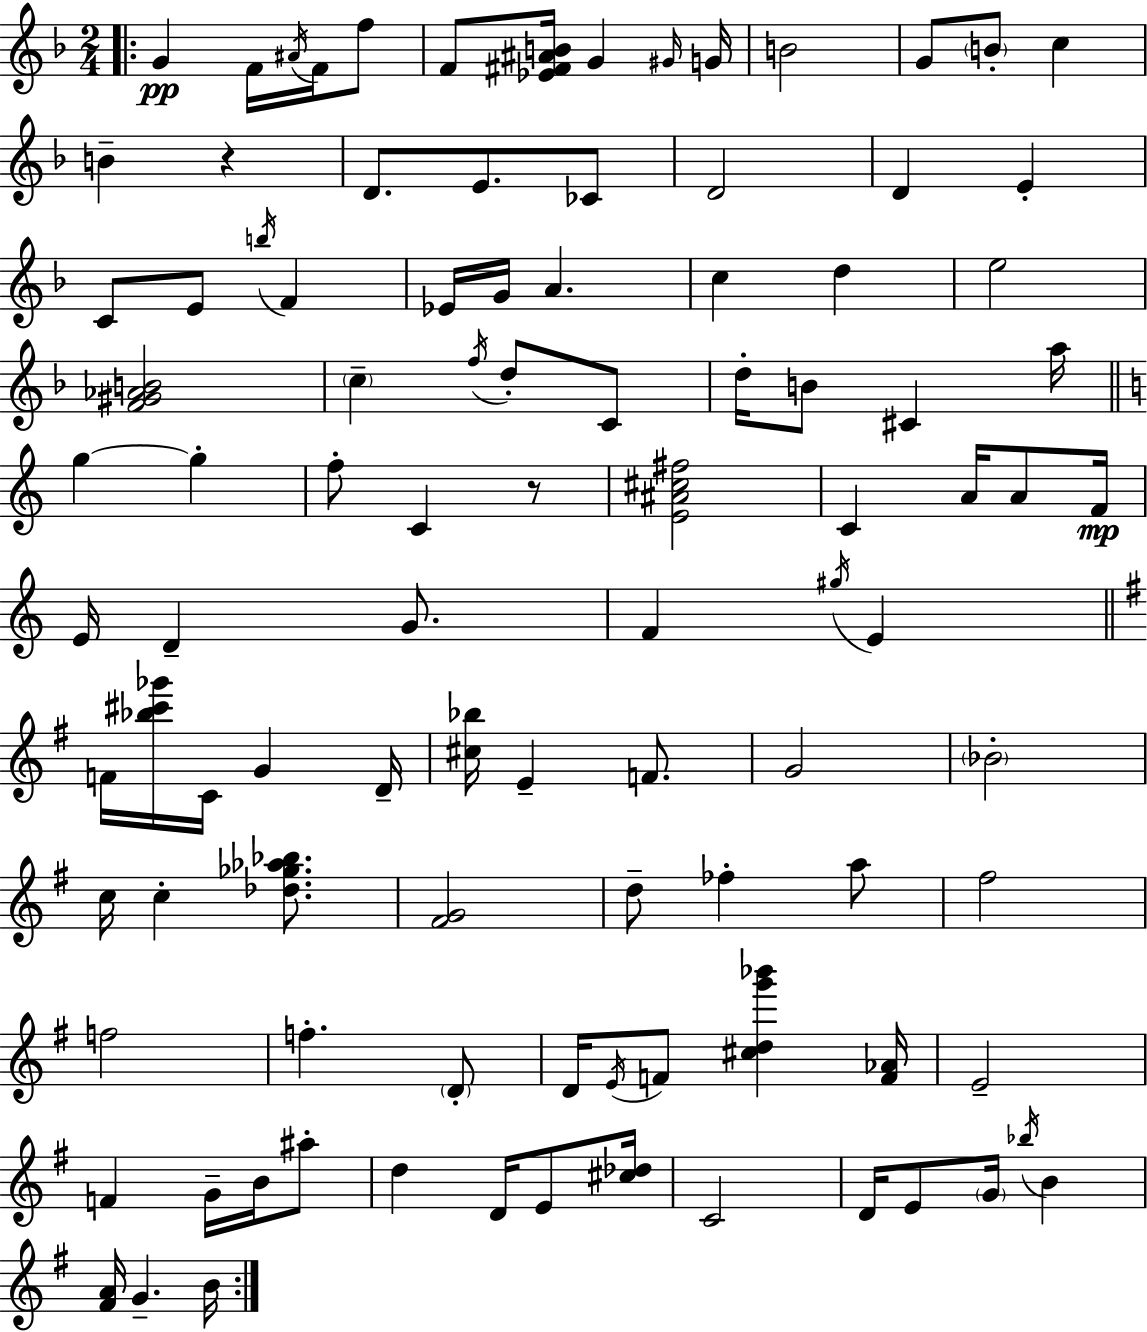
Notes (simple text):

G4/q F4/s {A#4/s} F4/s F5/e F4/e [Eb4,F#4,A#4,B4]/s G4/q {G#4/s} G4/s B4/h G4/e B4/e C5/q B4/q R/q D4/e. E4/e. Cb4/e D4/h D4/q E4/q C4/e E4/e {B5/s} F4/q Eb4/s G4/s A4/q. C5/q D5/q E5/h [F4,G#4,Ab4,B4]/h C5/q {F5/s} D5/e C4/e D5/s B4/e C#4/q A5/s G5/q G5/q F5/e C4/q R/e [E4,A#4,C#5,F#5]/h C4/q A4/s A4/e F4/s E4/s D4/q G4/e. F4/q {G#5/s} E4/q F4/s [Bb5,C#6,Gb6]/s C4/s G4/q D4/s [C#5,Bb5]/s E4/q F4/e. G4/h Bb4/h C5/s C5/q [Db5,Gb5,Ab5,Bb5]/e. [F#4,G4]/h D5/e Fb5/q A5/e F#5/h F5/h F5/q. D4/e D4/s {E4/s} F4/e [C#5,D5,G6,Bb6]/q [F4,Ab4]/s E4/h F4/q G4/s B4/s A#5/e D5/q D4/s E4/e [C#5,Db5]/s C4/h D4/s E4/e G4/s {Bb5/s} B4/q [F#4,A4]/s G4/q. B4/s